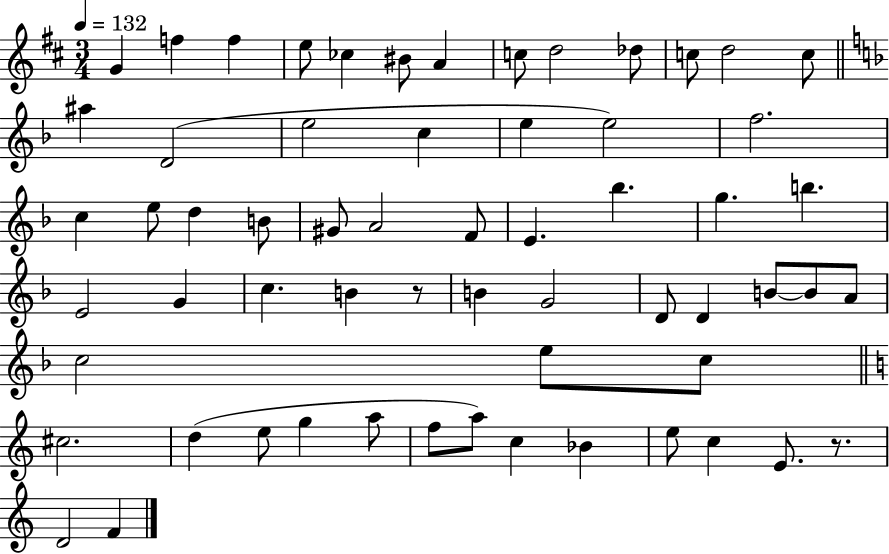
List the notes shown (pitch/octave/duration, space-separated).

G4/q F5/q F5/q E5/e Cb5/q B#4/e A4/q C5/e D5/h Db5/e C5/e D5/h C5/e A#5/q D4/h E5/h C5/q E5/q E5/h F5/h. C5/q E5/e D5/q B4/e G#4/e A4/h F4/e E4/q. Bb5/q. G5/q. B5/q. E4/h G4/q C5/q. B4/q R/e B4/q G4/h D4/e D4/q B4/e B4/e A4/e C5/h E5/e C5/e C#5/h. D5/q E5/e G5/q A5/e F5/e A5/e C5/q Bb4/q E5/e C5/q E4/e. R/e. D4/h F4/q